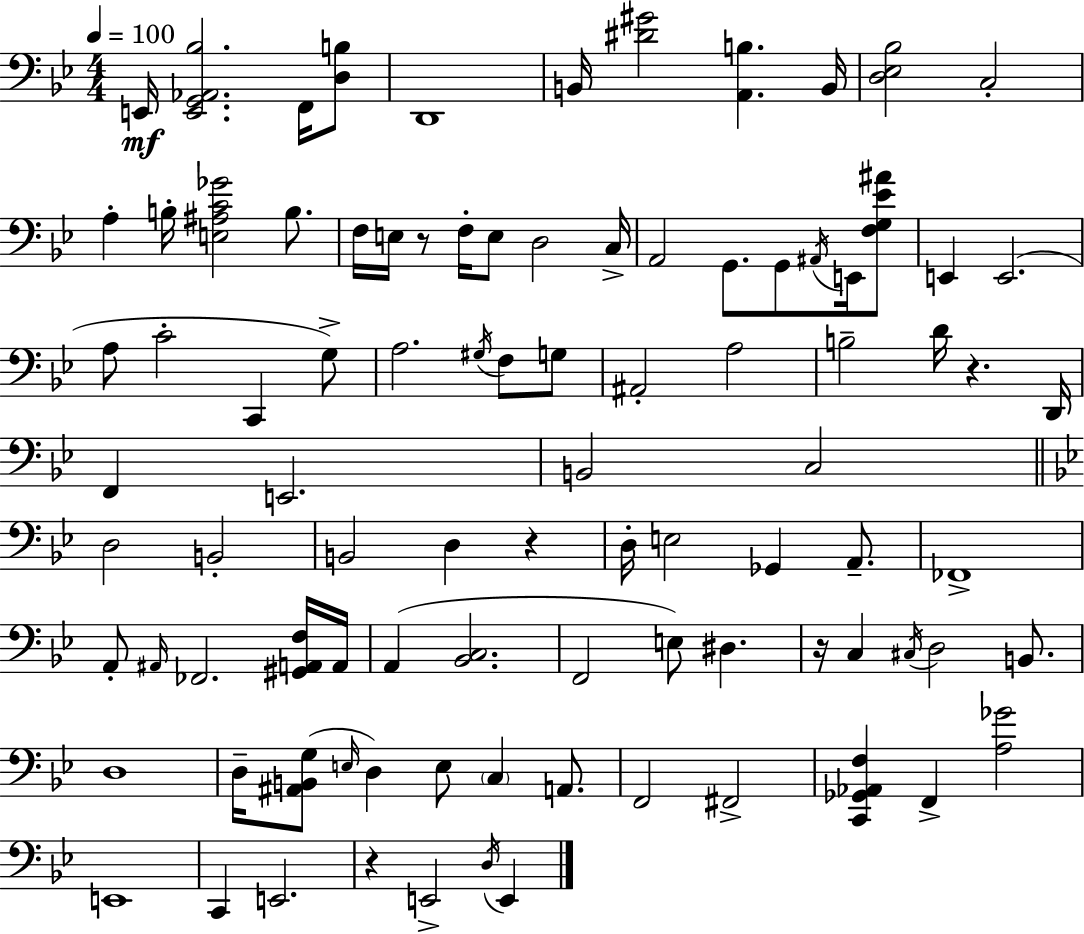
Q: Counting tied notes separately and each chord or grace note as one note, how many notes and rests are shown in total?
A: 93